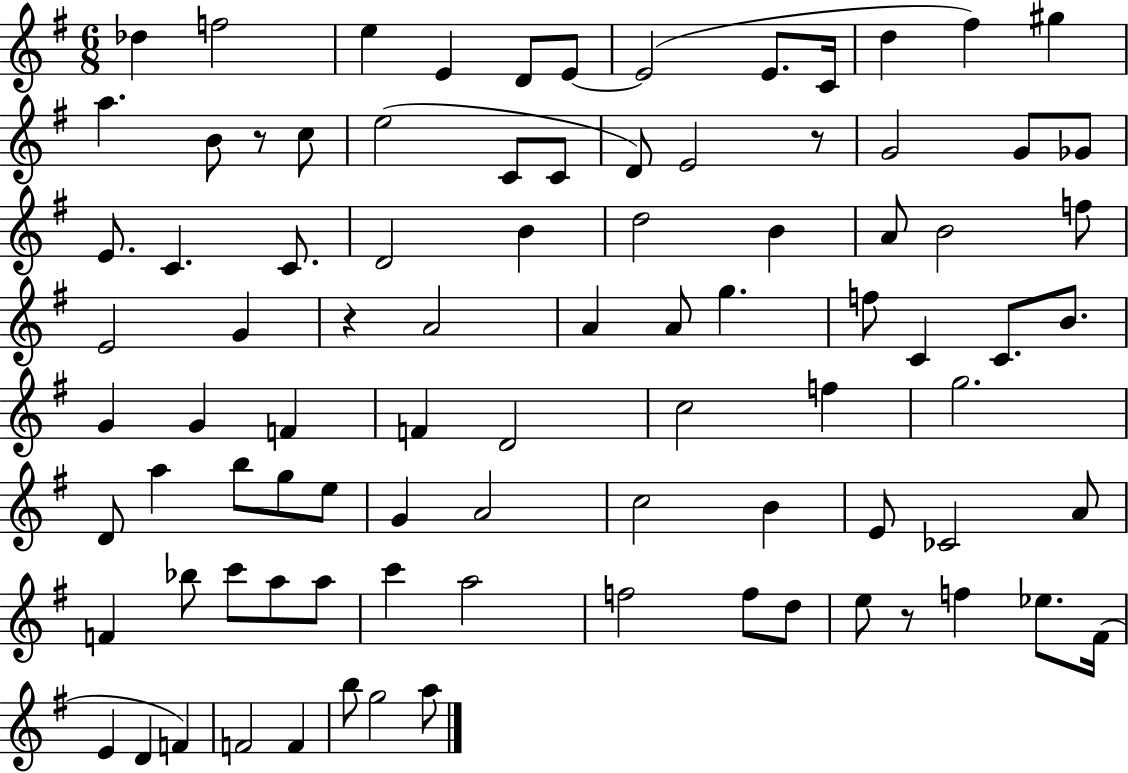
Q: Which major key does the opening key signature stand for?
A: G major